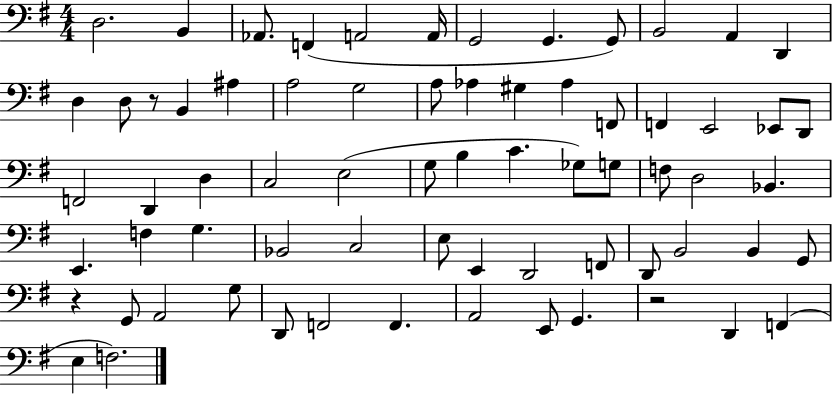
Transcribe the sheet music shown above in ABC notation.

X:1
T:
M:4/4
L:1/8
K:G clef=bass
D,6 B,,2 | _A,,3/2 (=F,,2 =A,,4 =A,,/2 | G,,4 G,,3 G,,) | B,,4 A,,2 D,,2 |
D,2 D, z B,,2 ^A,2 | A,4 G,4 | A, _A,2 ^G,2 _A,2 =F,, | =F,,2 E,,4 _E,, D,, |
=F,,4 D,,2 D,2 | C,4 (E,4 | G, B,2 C3 _G,) =G, | =F, D,4 _B,,3 |
E,,3 =F,2 G,3 | _B,,4 C,4 | E, E,,2 D,,4 =F,, | D,, B,,4 B,,2 G,, |
z2 G,, A,,4 G, | D,, =F,,4 =F,,3 | A,,4 E,, G,,3 | z4 D,,2 (=F,,2 |
E,2 =F,6) |]